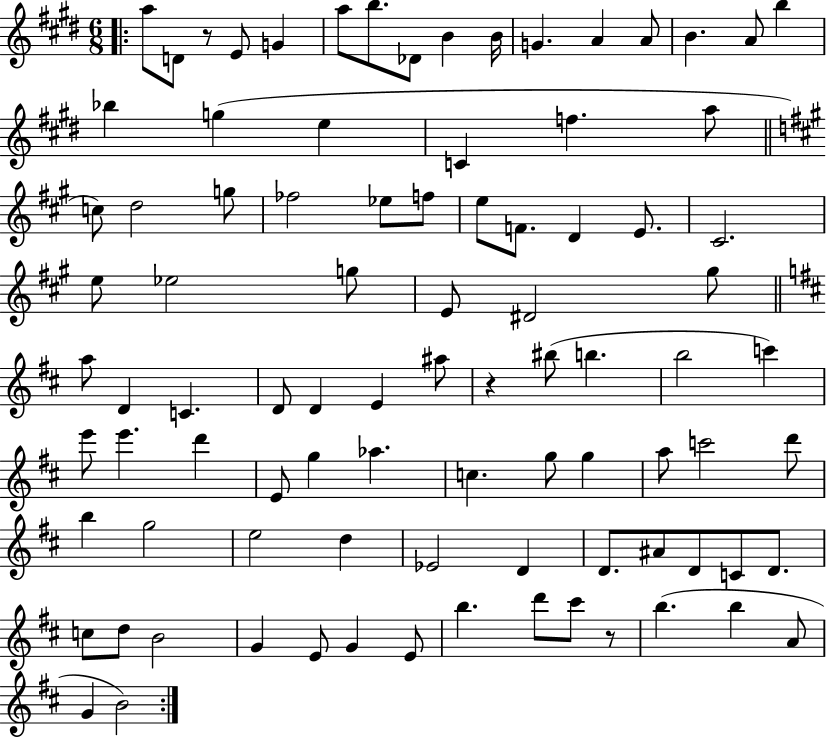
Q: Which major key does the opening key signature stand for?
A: E major